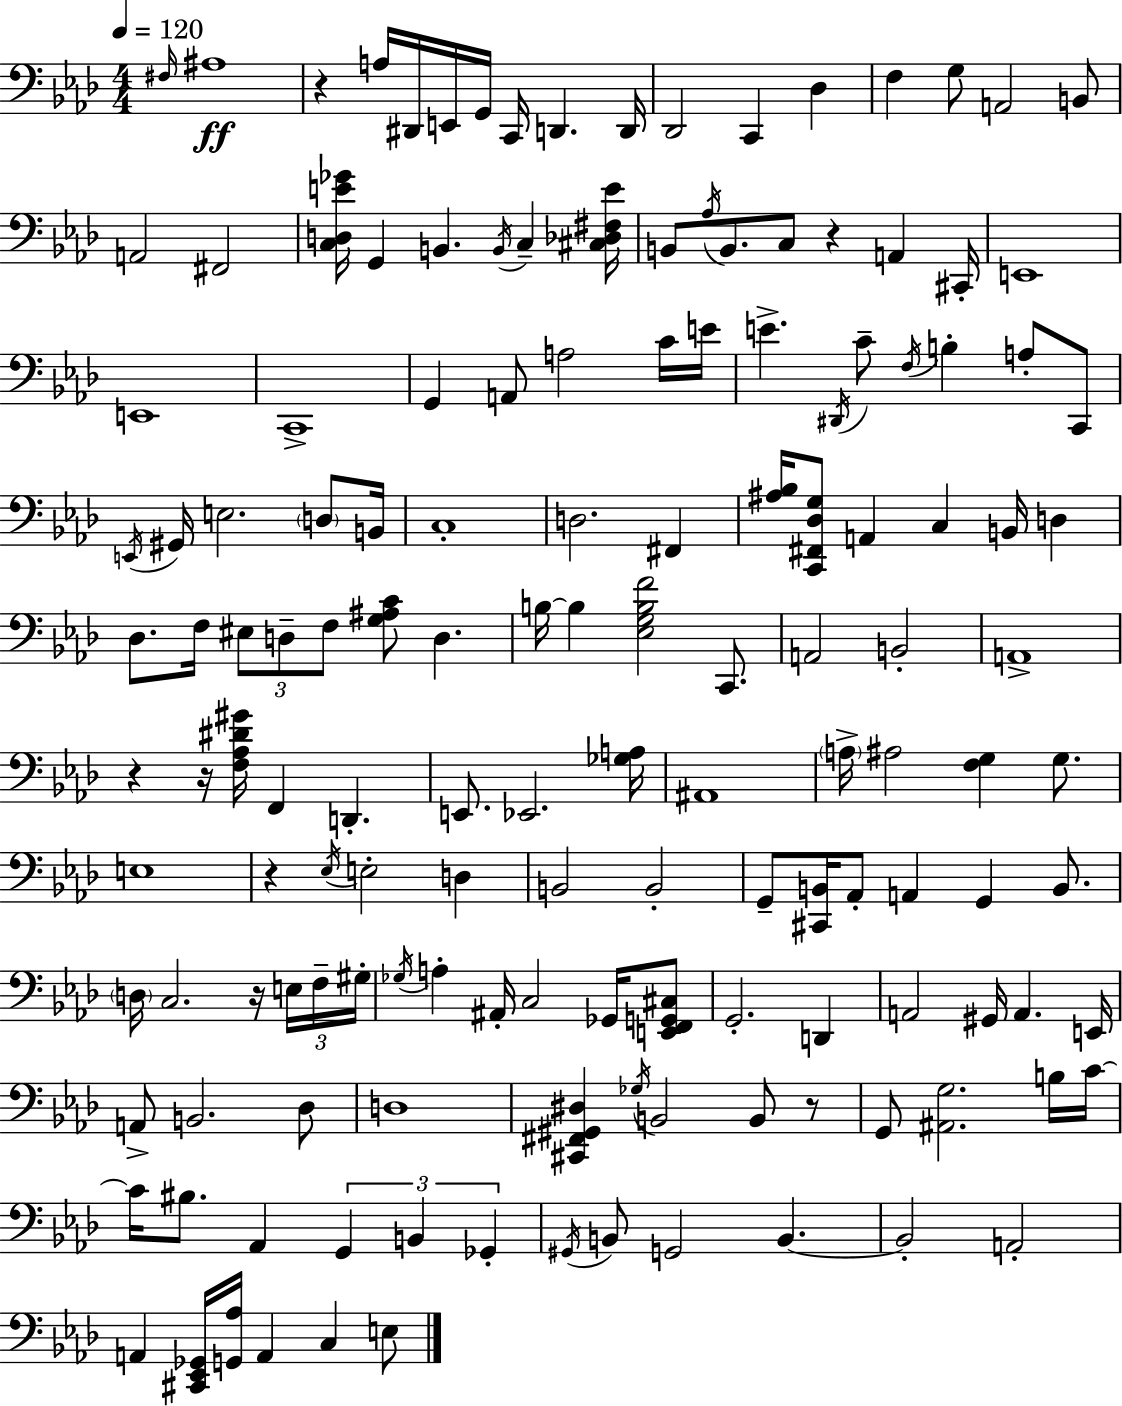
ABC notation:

X:1
T:
M:4/4
L:1/8
Q:1/4=120
K:Fm clef=bass
{^F,/2} !ff!^A,8 | z2 =A,/2 ^D,,/2 =E,,/2 G,,/2 C,,/2 =D,,3 =D,,/2 | D,,4 C,,2 D,2 | F,2 G, =A,,4 =B,, |
=A,,4 ^F,,4 | [C,=D,=E_G]/2 =G,,2 =B,,3 {/=B,,/2} !tenuto!C,2 [^C,_D,^F,=E]/2 | =B,, {/A,/2} =B,,3/2 C, z2 =A,,2 .^C,,/2 | =E,,8 |
=E,,8 | !accent!C,,8 | G,,2 =A,, =A,4 C/2 =E/2 | !accent!=E3 {/^D,,/2} !tenuto!C {/F,/2} .=B,2 .=A, C,, |
{/=E,,/2} ^G,,/2 =E,6 =D, =B,,/2 | .C,8 | =D,6 ^F,,2 | [^A,B,]/2 [C,,^F,,D,G,] =A,,2 C,2 =B,,/2 =D,2 |
D,3/2 F,/2 (3^E, !tenuto!=D, F, [G,^A,C] =D,3 | =B,/2- =B,2 [E,G,=B,F]4 C,,3/2 | =A,,4 .=B,,4 | !accent!=A,,8 |
z2 z/2 [F,A,^D^G]/2 F,,2 .=D,,3 | =E,,3/2 _E,,6 [_G,=A,]/2 | ^A,,8 | !accent!=A,/2 ^A,4 [F,G,]2 G,3/2 |
=E,8 | z2 {/E,/2} .=E,4 =D,2 | =B,,4 .=B,,4 | !tenuto!G,, [^C,,=B,,]/2 .A,, =A,,2 G,,2 =B,,3/2 |
=D,/2 C,6 z/2 (3=E,/2 !tenuto!F,/2 .^G,/2 | {/_G,/2} .=A,2 .^A,,/2 C,4 _G,,/2 [=E,,F,,=G,,^C,] | .G,,6 =D,,2 | =A,,4 ^G,,/2 =A,,3 =E,,/2 |
!accent!=A,, =B,,6 D, | =D,8 | [^C,,^F,,^G,,^D,]2 {/_G,/2} =B,,4 =B,, z | G,, [^A,,G,]6 =B,/2 C/2- |
C/2 ^B,3/2 A,,2 (3G,,2 =B,,2 ._G,,2 | {/^G,,/2} =B,, =G,,4 =B,,3- | .=B,,4 .=A,,4 | =A,,2 [^C,,E,,_G,,]/2 [=G,,_A,]/2 =A,,2 =C,2 =E, |]